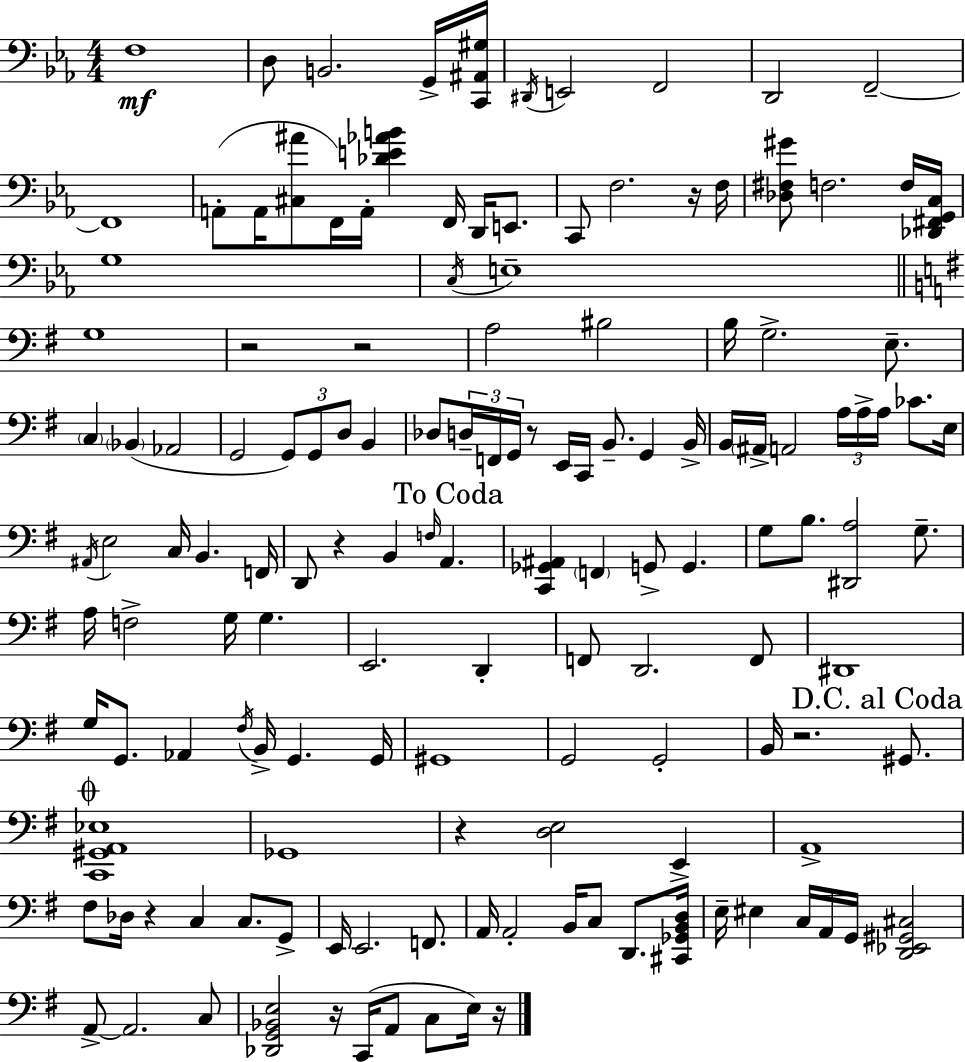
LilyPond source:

{
  \clef bass
  \numericTimeSignature
  \time 4/4
  \key ees \major
  f1\mf | d8 b,2. g,16-> <c, ais, gis>16 | \acciaccatura { dis,16 } e,2 f,2 | d,2 f,2--~ | \break f,1 | a,8-.( a,16 <cis ais'>8 f,16) a,16-. <des' e' aes' b'>4 f,16 d,16 e,8. | c,8 f2. r16 f16 | <des fis gis'>8 f2. f16 <des, fis, g, c>16 | \break g1 | \acciaccatura { c16 } e1-- | \bar "||" \break \key g \major g1 | r2 r2 | a2 bis2 | b16 g2.-> e8.-- | \break \parenthesize c4 \parenthesize bes,4( aes,2 | g,2 \tuplet 3/2 { g,8) g,8 d8 } b,4 | des8 \tuplet 3/2 { d16-- f,16 g,16 } r8 e,16 c,16 b,8.-- g,4 b,16-> | b,16 \parenthesize ais,16-> a,2 \tuplet 3/2 { a16 a16-> a16 } ces'8. e16 | \break \acciaccatura { ais,16 } e2 c16 b,4. f,16 | d,8 r4 b,4 \grace { f16 } a,4. | \once \override Score.RehearsalMark.break-visibility = #begin-of-line-invisible \once \override Score.RehearsalMark.self-alignment-X = #RIGHT \mark "To Coda" <c, ges, ais,>4 \parenthesize f,4 g,8-> g,4. | g8 b8. <dis, a>2 g8.-- | \break a16 f2-> g16 g4. | e,2. d,4-. | f,8 d,2. f,8 | dis,1 | \break g16 g,8. aes,4 \acciaccatura { fis16 } b,16-> g,4. g,16 | gis,1 | g,2 g,2-. | b,16 r2. gis,8. | \break \once \override Score.RehearsalMark.break-visibility = #begin-of-line-invisible \once \override Score.RehearsalMark.self-alignment-X = #RIGHT \mark "D.C. al Coda" <>^\markup { \musicglyph "scripts.coda" } <c, gis, a, ees>1 | ges,1 | r4 <d e>2 e,4-> | a,1-> | \break fis8 des16 r4 c4 c8. g,8-> | e,16 e,2. f,8. | a,16 a,2-. b,16 c8 d,8. <cis, ges, b, d>16 | e16-- eis4 c16 a,16 g,16 <d, ees, gis, cis>2 | \break a,8->~ a,2. c8 | <des, g, bes, e>2 r16 c,16( a,8 c8 e16) r16 | \bar "|."
}